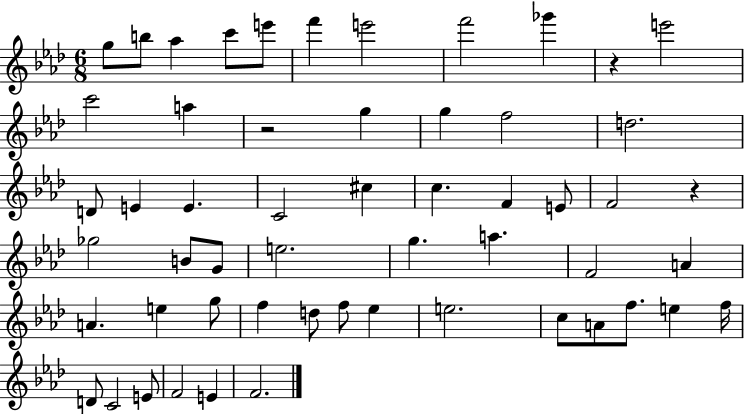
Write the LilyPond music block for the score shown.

{
  \clef treble
  \numericTimeSignature
  \time 6/8
  \key aes \major
  g''8 b''8 aes''4 c'''8 e'''8 | f'''4 e'''2 | f'''2 ges'''4 | r4 e'''2 | \break c'''2 a''4 | r2 g''4 | g''4 f''2 | d''2. | \break d'8 e'4 e'4. | c'2 cis''4 | c''4. f'4 e'8 | f'2 r4 | \break ges''2 b'8 g'8 | e''2. | g''4. a''4. | f'2 a'4 | \break a'4. e''4 g''8 | f''4 d''8 f''8 ees''4 | e''2. | c''8 a'8 f''8. e''4 f''16 | \break d'8 c'2 e'8 | f'2 e'4 | f'2. | \bar "|."
}